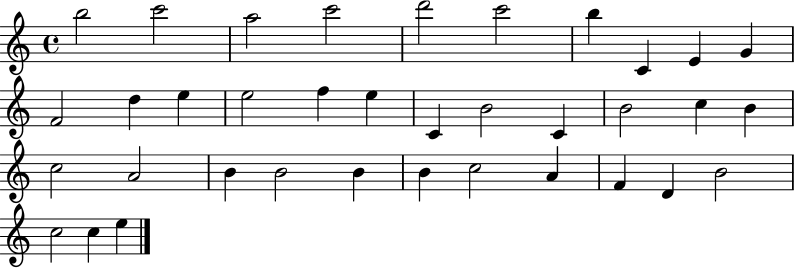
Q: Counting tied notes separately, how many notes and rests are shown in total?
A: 36